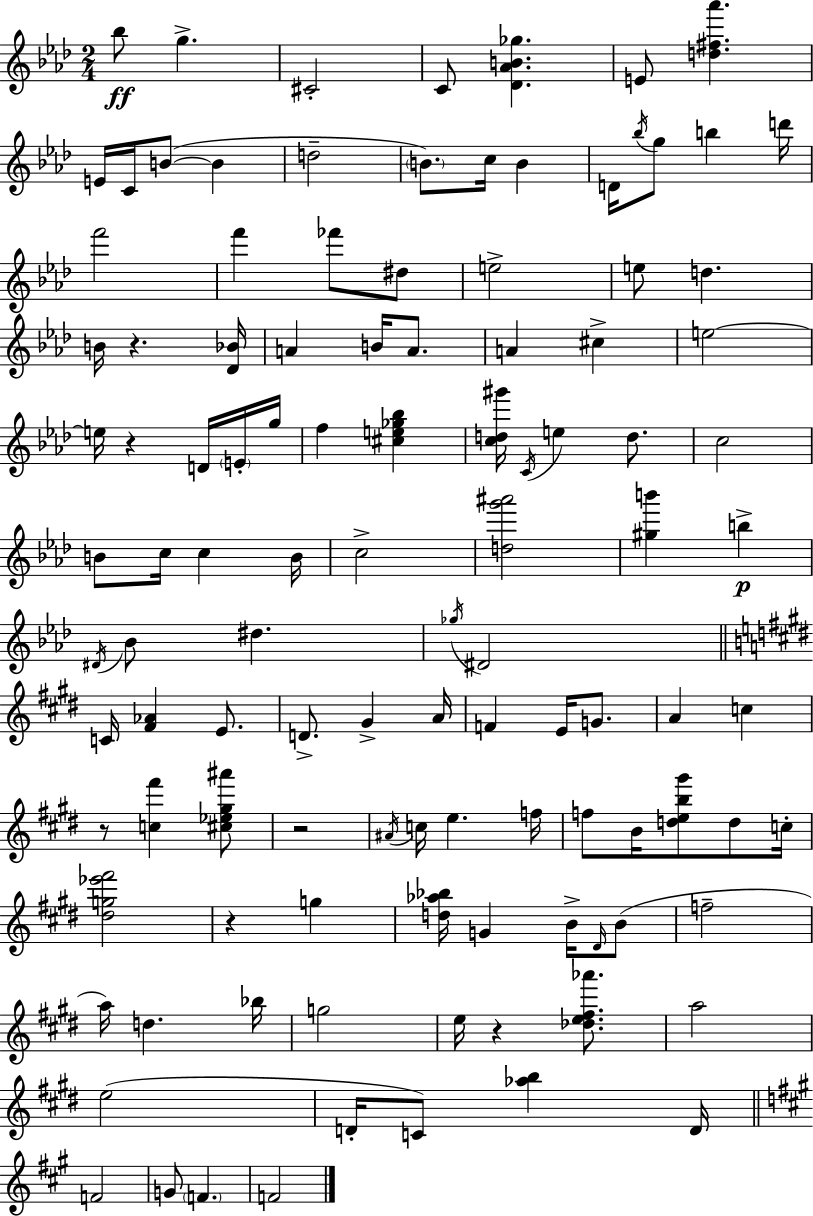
{
  \clef treble
  \numericTimeSignature
  \time 2/4
  \key f \minor
  bes''8\ff g''4.-> | cis'2-. | c'8 <des' aes' b' ges''>4. | e'8 <d'' fis'' aes'''>4. | \break e'16 c'16 b'8~( b'4 | d''2-- | \parenthesize b'8.) c''16 b'4 | d'16 \acciaccatura { bes''16 } g''8 b''4 d'''16 | \break f'''2 | f'''4 fes'''8 dis''8 | e''2-> | e''8 d''4. | \break b'16 r4. <des' bes'>16 | a'4 b'16 a'8. | a'4 cis''4-> | e''2~ | \break e''16 r4 d'16 \parenthesize e'16-. g''16 | f''4 <cis'' e'' ges'' bes''>4 | <c'' d'' gis'''>16 \acciaccatura { c'16 } e''4 d''8. | c''2 | \break b'8 c''16 c''4 b'16 | c''2-> | <d'' g''' ais'''>2 | <gis'' b'''>4 b''4->\p | \break \acciaccatura { dis'16 } bes'8 dis''4. | \acciaccatura { ges''16 } dis'2 | \bar "||" \break \key e \major c'16 <fis' aes'>4 e'8. | d'8.-> gis'4-> a'16 | f'4 e'16 g'8. | a'4 c''4 | \break r8 <c'' fis'''>4 <cis'' ees'' gis'' ais'''>8 | r2 | \acciaccatura { ais'16 } c''16 e''4. f''16 | f''8 b'16 <d'' e'' b'' gis'''>8 d''8 c''16-. | \break <dis'' g'' ees''' fis'''>2 | r4 g''4 | <d'' aes'' bes''>16 g'4 b'16-> \grace { dis'16 } b'8( | f''2-- | \break a''16) d''4. bes''16 | g''2 | e''16 r4 <des'' e'' fis'' aes'''>8. | a''2 | \break e''2( | d'16-. c'8) <aes'' b''>4 d'16 | \bar "||" \break \key a \major f'2 | g'8 \parenthesize f'4. | f'2 | \bar "|."
}